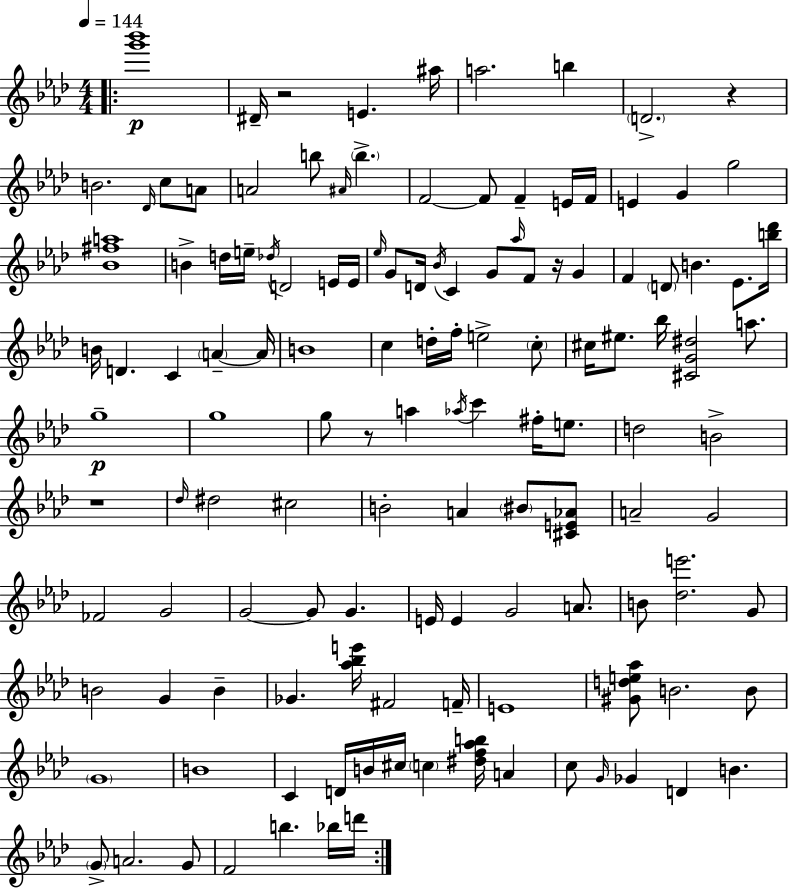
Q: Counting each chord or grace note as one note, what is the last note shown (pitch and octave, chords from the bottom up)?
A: D6